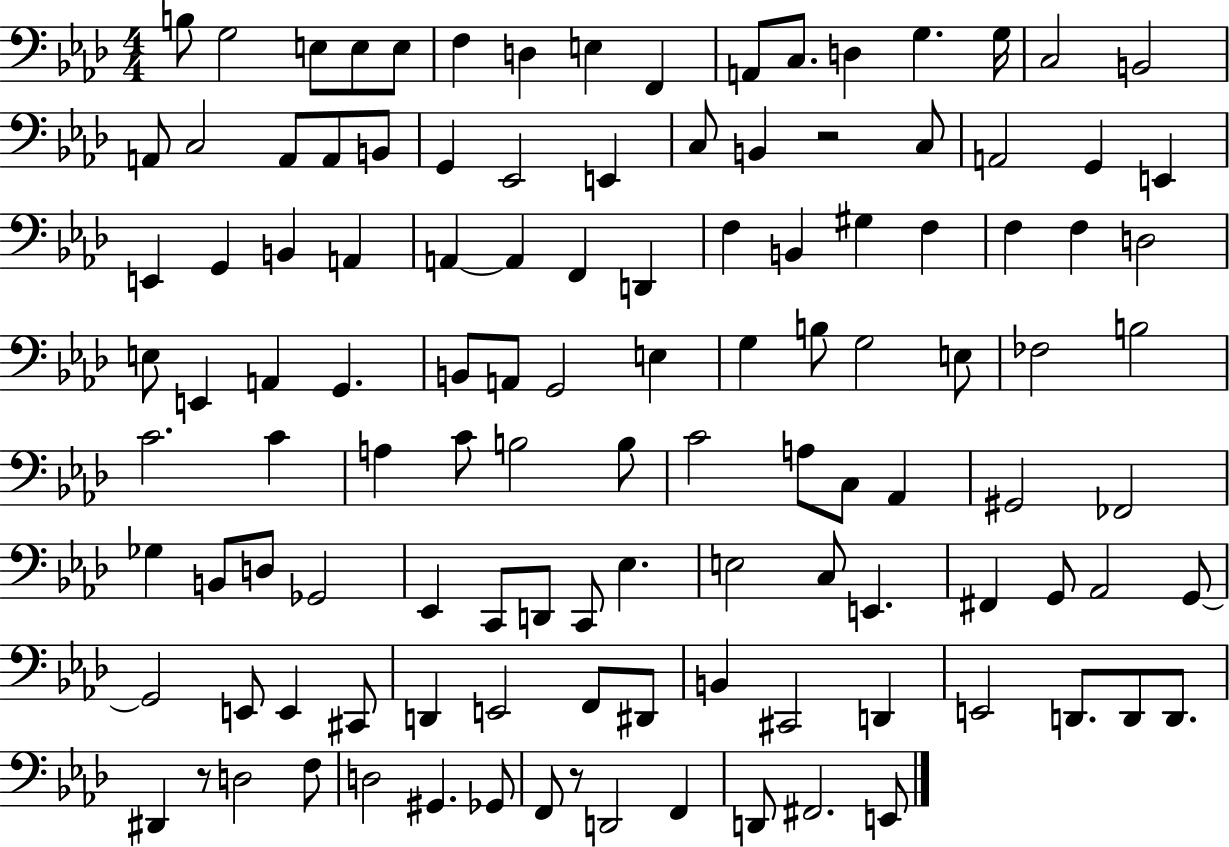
{
  \clef bass
  \numericTimeSignature
  \time 4/4
  \key aes \major
  b8 g2 e8 e8 e8 | f4 d4 e4 f,4 | a,8 c8. d4 g4. g16 | c2 b,2 | \break a,8 c2 a,8 a,8 b,8 | g,4 ees,2 e,4 | c8 b,4 r2 c8 | a,2 g,4 e,4 | \break e,4 g,4 b,4 a,4 | a,4~ a,4 f,4 d,4 | f4 b,4 gis4 f4 | f4 f4 d2 | \break e8 e,4 a,4 g,4. | b,8 a,8 g,2 e4 | g4 b8 g2 e8 | fes2 b2 | \break c'2. c'4 | a4 c'8 b2 b8 | c'2 a8 c8 aes,4 | gis,2 fes,2 | \break ges4 b,8 d8 ges,2 | ees,4 c,8 d,8 c,8 ees4. | e2 c8 e,4. | fis,4 g,8 aes,2 g,8~ | \break g,2 e,8 e,4 cis,8 | d,4 e,2 f,8 dis,8 | b,4 cis,2 d,4 | e,2 d,8. d,8 d,8. | \break dis,4 r8 d2 f8 | d2 gis,4. ges,8 | f,8 r8 d,2 f,4 | d,8 fis,2. e,8 | \break \bar "|."
}